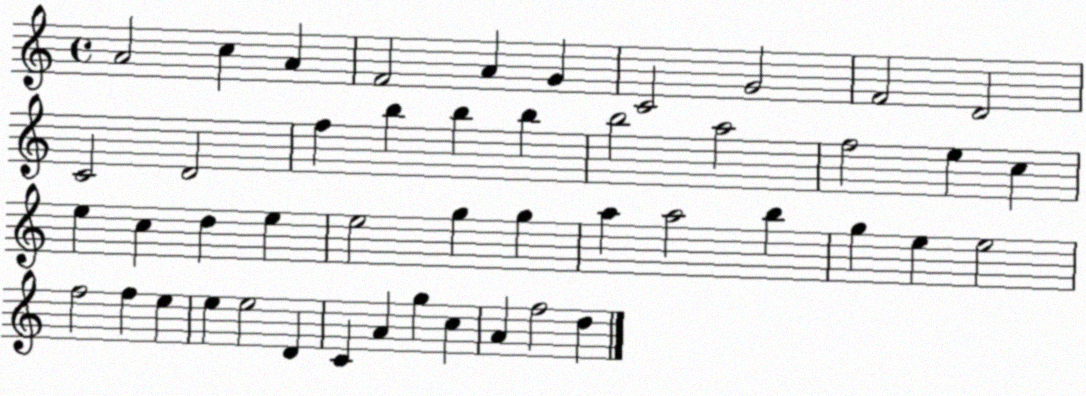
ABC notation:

X:1
T:
M:C
L:1/8
K:C
A4 c2 A2 | F4 A2 G2 | C4 G4 | F4 D4 |
C4 D4 | f2 b2 b2 b2 | b4 a4 | f4 e2 c2 |
e2 c2 d2 e2 | e4 g2 g2 | a2 a4 b2 | g2 e2 e4 |
f4 f2 e2 | e2 e4 D2 | C2 A2 g2 c2 | A2 f4 d2 |]